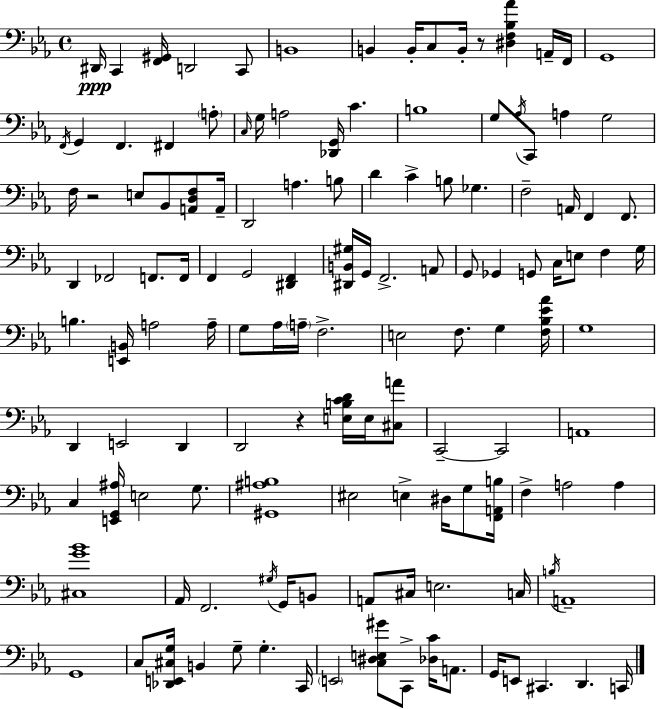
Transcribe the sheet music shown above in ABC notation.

X:1
T:
M:C
L:1/8
K:Cm clef=bass
!ppp!^D,,/2 C,,2 [F,,^G,,]/2 =D,,4 C,, | =B,,8 | =B,,2 .=B,,/2 C, .=B,,/2 z [^D,F,_B,A]2 !tenuto!=A,,/2 F,,/2 | G,,8 |
{/F,,/2} G,,2 F,,3 ^F,,2 .=A, | {C,/2} G,/2 =A,4 [_D,,G,,]/2 C3 | =B,8 | G, {/A,/2} C,, =A,2 G,4 |
F,/2 z4 =E, B,, [=A,,D,F,] !tenuto!=A,,/2 | D,,4 =A,3 =B, | D2 !accent!C2 =B, _G,3 | !tenuto!F,4 =A,,/2 F,,2 F,,3/2 |
D,,2 _F,,4 =F,,3/2 =F,,/2 | F,,2 G,,4 [^D,,F,,]2 | [^D,,=B,,^G,]/2 =G,,/2 !accent!F,,6 =A,, | G,, _G,,2 =G,, C,/2 =E, F,2 =G,/2 |
=B,3 [=E,,=B,,]/2 =A,4 !tenuto!=A,/2 | G, A,/2 !tenuto!=A,/2 !accent!F,6 | =E,4 F,3/2 G,2 [F,B,_EA]/2 | G,8 |
D,,2 =E,,4 D,,2 | D,,4 z2 [=E,=B,CD]/2 =E,/2 [^C,=A] | !tenuto!C,,4- C,,4 | =A,,8 |
C,2 [=E,,G,,^A,]/2 =E,4 G,3/2 | [^G,,^A,=B,]8 | ^E,4 !accent!=E,2 ^D,/2 G, [F,,=A,,=B,]/2 | !accent!F,2 =A,4 =A,2 |
[^C,GB]8 | A,,/2 F,,6 {/^G,/2} =G,,/2 =B,, | =A,, ^C,/2 =E,6 =C,/2 | {/=B,/2} !tenuto!=A,,8 |
G,,8 | C, [_D,,=E,,^C,G,]/2 =B,,2 !tenuto!G, .G,3 =C,,/2 | =E,,4 [C,^D,=E,^G] !accent!C,, [_D,C]/2 =A,,3/2 | G,,/2 =E,, ^C,,3 D,,3 =C,,/2 |]